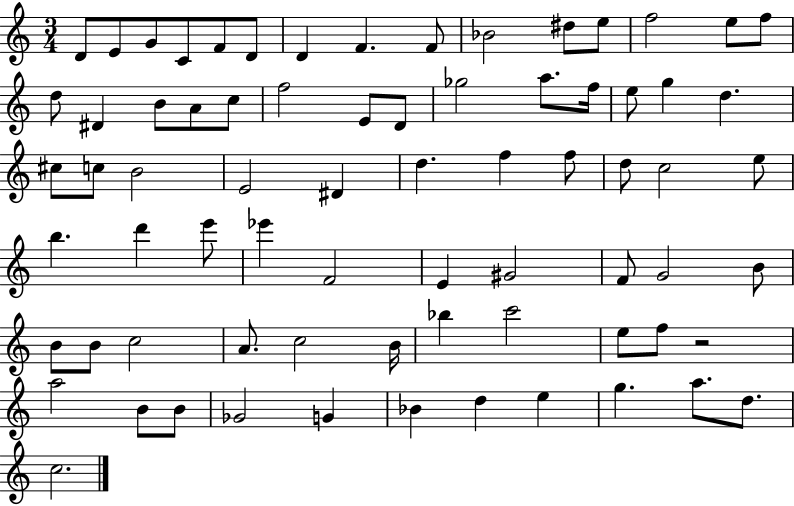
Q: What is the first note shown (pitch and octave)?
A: D4